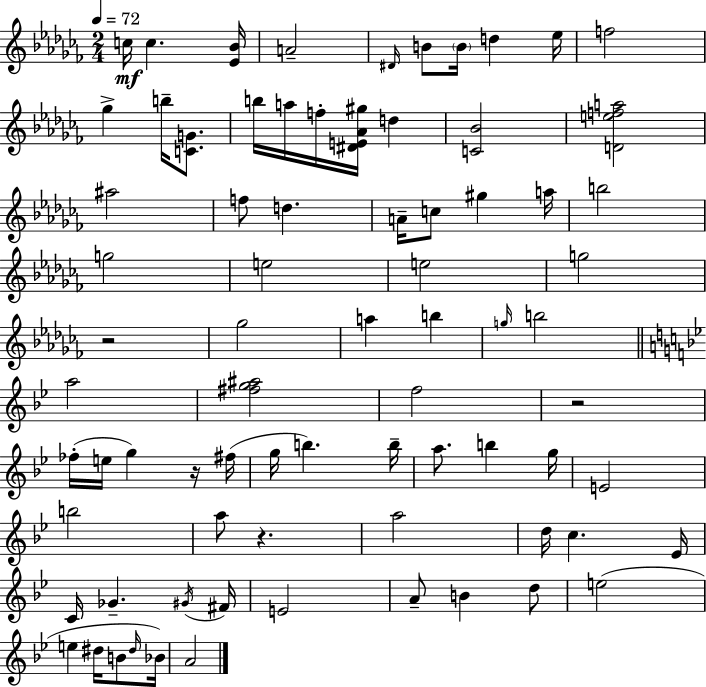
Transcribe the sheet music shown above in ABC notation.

X:1
T:
M:2/4
L:1/8
Q:1/4=72
K:Abm
!mf!=c/2 =c3 [EB]/2 | !tenuto!=A4 | {^D/2} =B =B/2 =d2 e/2 | =f4 |
!accent!g2 !tenuto!=b/2 [=C=G]3/2 | =b/2 =a/2 .=f/2 [^D=E_A^g]/2 =d2 | [=CB]4 | [=D=e=f=a]4 |
^a4 | =f =d3 | !tenuto!=A/2 =c ^g2 =a/2 | =b4 |
=g4 | =e4 | =e4 | =g4 |
z4 | g4 | =a2 =b2 | {=g/2} =b4 ||
K:Bb
a4 | [^fg^a]4 | f4 | z4 |
(._f/2 =e/2 g2) z/2 (^f/2 | g/2 =b3) !tenuto!=b/2 | a3/2 =b2 g/2 | =E4 |
=b4 | a z3 | a4 | d/2 c3 E/2 |
C/2 !tenuto!_G3 {/^G/2} ^F/2 | =E4 | !tenuto!A =B2 d | (=e4 |
=e2 ^d/2 =B {^d/2} _B/2) | A4 |]